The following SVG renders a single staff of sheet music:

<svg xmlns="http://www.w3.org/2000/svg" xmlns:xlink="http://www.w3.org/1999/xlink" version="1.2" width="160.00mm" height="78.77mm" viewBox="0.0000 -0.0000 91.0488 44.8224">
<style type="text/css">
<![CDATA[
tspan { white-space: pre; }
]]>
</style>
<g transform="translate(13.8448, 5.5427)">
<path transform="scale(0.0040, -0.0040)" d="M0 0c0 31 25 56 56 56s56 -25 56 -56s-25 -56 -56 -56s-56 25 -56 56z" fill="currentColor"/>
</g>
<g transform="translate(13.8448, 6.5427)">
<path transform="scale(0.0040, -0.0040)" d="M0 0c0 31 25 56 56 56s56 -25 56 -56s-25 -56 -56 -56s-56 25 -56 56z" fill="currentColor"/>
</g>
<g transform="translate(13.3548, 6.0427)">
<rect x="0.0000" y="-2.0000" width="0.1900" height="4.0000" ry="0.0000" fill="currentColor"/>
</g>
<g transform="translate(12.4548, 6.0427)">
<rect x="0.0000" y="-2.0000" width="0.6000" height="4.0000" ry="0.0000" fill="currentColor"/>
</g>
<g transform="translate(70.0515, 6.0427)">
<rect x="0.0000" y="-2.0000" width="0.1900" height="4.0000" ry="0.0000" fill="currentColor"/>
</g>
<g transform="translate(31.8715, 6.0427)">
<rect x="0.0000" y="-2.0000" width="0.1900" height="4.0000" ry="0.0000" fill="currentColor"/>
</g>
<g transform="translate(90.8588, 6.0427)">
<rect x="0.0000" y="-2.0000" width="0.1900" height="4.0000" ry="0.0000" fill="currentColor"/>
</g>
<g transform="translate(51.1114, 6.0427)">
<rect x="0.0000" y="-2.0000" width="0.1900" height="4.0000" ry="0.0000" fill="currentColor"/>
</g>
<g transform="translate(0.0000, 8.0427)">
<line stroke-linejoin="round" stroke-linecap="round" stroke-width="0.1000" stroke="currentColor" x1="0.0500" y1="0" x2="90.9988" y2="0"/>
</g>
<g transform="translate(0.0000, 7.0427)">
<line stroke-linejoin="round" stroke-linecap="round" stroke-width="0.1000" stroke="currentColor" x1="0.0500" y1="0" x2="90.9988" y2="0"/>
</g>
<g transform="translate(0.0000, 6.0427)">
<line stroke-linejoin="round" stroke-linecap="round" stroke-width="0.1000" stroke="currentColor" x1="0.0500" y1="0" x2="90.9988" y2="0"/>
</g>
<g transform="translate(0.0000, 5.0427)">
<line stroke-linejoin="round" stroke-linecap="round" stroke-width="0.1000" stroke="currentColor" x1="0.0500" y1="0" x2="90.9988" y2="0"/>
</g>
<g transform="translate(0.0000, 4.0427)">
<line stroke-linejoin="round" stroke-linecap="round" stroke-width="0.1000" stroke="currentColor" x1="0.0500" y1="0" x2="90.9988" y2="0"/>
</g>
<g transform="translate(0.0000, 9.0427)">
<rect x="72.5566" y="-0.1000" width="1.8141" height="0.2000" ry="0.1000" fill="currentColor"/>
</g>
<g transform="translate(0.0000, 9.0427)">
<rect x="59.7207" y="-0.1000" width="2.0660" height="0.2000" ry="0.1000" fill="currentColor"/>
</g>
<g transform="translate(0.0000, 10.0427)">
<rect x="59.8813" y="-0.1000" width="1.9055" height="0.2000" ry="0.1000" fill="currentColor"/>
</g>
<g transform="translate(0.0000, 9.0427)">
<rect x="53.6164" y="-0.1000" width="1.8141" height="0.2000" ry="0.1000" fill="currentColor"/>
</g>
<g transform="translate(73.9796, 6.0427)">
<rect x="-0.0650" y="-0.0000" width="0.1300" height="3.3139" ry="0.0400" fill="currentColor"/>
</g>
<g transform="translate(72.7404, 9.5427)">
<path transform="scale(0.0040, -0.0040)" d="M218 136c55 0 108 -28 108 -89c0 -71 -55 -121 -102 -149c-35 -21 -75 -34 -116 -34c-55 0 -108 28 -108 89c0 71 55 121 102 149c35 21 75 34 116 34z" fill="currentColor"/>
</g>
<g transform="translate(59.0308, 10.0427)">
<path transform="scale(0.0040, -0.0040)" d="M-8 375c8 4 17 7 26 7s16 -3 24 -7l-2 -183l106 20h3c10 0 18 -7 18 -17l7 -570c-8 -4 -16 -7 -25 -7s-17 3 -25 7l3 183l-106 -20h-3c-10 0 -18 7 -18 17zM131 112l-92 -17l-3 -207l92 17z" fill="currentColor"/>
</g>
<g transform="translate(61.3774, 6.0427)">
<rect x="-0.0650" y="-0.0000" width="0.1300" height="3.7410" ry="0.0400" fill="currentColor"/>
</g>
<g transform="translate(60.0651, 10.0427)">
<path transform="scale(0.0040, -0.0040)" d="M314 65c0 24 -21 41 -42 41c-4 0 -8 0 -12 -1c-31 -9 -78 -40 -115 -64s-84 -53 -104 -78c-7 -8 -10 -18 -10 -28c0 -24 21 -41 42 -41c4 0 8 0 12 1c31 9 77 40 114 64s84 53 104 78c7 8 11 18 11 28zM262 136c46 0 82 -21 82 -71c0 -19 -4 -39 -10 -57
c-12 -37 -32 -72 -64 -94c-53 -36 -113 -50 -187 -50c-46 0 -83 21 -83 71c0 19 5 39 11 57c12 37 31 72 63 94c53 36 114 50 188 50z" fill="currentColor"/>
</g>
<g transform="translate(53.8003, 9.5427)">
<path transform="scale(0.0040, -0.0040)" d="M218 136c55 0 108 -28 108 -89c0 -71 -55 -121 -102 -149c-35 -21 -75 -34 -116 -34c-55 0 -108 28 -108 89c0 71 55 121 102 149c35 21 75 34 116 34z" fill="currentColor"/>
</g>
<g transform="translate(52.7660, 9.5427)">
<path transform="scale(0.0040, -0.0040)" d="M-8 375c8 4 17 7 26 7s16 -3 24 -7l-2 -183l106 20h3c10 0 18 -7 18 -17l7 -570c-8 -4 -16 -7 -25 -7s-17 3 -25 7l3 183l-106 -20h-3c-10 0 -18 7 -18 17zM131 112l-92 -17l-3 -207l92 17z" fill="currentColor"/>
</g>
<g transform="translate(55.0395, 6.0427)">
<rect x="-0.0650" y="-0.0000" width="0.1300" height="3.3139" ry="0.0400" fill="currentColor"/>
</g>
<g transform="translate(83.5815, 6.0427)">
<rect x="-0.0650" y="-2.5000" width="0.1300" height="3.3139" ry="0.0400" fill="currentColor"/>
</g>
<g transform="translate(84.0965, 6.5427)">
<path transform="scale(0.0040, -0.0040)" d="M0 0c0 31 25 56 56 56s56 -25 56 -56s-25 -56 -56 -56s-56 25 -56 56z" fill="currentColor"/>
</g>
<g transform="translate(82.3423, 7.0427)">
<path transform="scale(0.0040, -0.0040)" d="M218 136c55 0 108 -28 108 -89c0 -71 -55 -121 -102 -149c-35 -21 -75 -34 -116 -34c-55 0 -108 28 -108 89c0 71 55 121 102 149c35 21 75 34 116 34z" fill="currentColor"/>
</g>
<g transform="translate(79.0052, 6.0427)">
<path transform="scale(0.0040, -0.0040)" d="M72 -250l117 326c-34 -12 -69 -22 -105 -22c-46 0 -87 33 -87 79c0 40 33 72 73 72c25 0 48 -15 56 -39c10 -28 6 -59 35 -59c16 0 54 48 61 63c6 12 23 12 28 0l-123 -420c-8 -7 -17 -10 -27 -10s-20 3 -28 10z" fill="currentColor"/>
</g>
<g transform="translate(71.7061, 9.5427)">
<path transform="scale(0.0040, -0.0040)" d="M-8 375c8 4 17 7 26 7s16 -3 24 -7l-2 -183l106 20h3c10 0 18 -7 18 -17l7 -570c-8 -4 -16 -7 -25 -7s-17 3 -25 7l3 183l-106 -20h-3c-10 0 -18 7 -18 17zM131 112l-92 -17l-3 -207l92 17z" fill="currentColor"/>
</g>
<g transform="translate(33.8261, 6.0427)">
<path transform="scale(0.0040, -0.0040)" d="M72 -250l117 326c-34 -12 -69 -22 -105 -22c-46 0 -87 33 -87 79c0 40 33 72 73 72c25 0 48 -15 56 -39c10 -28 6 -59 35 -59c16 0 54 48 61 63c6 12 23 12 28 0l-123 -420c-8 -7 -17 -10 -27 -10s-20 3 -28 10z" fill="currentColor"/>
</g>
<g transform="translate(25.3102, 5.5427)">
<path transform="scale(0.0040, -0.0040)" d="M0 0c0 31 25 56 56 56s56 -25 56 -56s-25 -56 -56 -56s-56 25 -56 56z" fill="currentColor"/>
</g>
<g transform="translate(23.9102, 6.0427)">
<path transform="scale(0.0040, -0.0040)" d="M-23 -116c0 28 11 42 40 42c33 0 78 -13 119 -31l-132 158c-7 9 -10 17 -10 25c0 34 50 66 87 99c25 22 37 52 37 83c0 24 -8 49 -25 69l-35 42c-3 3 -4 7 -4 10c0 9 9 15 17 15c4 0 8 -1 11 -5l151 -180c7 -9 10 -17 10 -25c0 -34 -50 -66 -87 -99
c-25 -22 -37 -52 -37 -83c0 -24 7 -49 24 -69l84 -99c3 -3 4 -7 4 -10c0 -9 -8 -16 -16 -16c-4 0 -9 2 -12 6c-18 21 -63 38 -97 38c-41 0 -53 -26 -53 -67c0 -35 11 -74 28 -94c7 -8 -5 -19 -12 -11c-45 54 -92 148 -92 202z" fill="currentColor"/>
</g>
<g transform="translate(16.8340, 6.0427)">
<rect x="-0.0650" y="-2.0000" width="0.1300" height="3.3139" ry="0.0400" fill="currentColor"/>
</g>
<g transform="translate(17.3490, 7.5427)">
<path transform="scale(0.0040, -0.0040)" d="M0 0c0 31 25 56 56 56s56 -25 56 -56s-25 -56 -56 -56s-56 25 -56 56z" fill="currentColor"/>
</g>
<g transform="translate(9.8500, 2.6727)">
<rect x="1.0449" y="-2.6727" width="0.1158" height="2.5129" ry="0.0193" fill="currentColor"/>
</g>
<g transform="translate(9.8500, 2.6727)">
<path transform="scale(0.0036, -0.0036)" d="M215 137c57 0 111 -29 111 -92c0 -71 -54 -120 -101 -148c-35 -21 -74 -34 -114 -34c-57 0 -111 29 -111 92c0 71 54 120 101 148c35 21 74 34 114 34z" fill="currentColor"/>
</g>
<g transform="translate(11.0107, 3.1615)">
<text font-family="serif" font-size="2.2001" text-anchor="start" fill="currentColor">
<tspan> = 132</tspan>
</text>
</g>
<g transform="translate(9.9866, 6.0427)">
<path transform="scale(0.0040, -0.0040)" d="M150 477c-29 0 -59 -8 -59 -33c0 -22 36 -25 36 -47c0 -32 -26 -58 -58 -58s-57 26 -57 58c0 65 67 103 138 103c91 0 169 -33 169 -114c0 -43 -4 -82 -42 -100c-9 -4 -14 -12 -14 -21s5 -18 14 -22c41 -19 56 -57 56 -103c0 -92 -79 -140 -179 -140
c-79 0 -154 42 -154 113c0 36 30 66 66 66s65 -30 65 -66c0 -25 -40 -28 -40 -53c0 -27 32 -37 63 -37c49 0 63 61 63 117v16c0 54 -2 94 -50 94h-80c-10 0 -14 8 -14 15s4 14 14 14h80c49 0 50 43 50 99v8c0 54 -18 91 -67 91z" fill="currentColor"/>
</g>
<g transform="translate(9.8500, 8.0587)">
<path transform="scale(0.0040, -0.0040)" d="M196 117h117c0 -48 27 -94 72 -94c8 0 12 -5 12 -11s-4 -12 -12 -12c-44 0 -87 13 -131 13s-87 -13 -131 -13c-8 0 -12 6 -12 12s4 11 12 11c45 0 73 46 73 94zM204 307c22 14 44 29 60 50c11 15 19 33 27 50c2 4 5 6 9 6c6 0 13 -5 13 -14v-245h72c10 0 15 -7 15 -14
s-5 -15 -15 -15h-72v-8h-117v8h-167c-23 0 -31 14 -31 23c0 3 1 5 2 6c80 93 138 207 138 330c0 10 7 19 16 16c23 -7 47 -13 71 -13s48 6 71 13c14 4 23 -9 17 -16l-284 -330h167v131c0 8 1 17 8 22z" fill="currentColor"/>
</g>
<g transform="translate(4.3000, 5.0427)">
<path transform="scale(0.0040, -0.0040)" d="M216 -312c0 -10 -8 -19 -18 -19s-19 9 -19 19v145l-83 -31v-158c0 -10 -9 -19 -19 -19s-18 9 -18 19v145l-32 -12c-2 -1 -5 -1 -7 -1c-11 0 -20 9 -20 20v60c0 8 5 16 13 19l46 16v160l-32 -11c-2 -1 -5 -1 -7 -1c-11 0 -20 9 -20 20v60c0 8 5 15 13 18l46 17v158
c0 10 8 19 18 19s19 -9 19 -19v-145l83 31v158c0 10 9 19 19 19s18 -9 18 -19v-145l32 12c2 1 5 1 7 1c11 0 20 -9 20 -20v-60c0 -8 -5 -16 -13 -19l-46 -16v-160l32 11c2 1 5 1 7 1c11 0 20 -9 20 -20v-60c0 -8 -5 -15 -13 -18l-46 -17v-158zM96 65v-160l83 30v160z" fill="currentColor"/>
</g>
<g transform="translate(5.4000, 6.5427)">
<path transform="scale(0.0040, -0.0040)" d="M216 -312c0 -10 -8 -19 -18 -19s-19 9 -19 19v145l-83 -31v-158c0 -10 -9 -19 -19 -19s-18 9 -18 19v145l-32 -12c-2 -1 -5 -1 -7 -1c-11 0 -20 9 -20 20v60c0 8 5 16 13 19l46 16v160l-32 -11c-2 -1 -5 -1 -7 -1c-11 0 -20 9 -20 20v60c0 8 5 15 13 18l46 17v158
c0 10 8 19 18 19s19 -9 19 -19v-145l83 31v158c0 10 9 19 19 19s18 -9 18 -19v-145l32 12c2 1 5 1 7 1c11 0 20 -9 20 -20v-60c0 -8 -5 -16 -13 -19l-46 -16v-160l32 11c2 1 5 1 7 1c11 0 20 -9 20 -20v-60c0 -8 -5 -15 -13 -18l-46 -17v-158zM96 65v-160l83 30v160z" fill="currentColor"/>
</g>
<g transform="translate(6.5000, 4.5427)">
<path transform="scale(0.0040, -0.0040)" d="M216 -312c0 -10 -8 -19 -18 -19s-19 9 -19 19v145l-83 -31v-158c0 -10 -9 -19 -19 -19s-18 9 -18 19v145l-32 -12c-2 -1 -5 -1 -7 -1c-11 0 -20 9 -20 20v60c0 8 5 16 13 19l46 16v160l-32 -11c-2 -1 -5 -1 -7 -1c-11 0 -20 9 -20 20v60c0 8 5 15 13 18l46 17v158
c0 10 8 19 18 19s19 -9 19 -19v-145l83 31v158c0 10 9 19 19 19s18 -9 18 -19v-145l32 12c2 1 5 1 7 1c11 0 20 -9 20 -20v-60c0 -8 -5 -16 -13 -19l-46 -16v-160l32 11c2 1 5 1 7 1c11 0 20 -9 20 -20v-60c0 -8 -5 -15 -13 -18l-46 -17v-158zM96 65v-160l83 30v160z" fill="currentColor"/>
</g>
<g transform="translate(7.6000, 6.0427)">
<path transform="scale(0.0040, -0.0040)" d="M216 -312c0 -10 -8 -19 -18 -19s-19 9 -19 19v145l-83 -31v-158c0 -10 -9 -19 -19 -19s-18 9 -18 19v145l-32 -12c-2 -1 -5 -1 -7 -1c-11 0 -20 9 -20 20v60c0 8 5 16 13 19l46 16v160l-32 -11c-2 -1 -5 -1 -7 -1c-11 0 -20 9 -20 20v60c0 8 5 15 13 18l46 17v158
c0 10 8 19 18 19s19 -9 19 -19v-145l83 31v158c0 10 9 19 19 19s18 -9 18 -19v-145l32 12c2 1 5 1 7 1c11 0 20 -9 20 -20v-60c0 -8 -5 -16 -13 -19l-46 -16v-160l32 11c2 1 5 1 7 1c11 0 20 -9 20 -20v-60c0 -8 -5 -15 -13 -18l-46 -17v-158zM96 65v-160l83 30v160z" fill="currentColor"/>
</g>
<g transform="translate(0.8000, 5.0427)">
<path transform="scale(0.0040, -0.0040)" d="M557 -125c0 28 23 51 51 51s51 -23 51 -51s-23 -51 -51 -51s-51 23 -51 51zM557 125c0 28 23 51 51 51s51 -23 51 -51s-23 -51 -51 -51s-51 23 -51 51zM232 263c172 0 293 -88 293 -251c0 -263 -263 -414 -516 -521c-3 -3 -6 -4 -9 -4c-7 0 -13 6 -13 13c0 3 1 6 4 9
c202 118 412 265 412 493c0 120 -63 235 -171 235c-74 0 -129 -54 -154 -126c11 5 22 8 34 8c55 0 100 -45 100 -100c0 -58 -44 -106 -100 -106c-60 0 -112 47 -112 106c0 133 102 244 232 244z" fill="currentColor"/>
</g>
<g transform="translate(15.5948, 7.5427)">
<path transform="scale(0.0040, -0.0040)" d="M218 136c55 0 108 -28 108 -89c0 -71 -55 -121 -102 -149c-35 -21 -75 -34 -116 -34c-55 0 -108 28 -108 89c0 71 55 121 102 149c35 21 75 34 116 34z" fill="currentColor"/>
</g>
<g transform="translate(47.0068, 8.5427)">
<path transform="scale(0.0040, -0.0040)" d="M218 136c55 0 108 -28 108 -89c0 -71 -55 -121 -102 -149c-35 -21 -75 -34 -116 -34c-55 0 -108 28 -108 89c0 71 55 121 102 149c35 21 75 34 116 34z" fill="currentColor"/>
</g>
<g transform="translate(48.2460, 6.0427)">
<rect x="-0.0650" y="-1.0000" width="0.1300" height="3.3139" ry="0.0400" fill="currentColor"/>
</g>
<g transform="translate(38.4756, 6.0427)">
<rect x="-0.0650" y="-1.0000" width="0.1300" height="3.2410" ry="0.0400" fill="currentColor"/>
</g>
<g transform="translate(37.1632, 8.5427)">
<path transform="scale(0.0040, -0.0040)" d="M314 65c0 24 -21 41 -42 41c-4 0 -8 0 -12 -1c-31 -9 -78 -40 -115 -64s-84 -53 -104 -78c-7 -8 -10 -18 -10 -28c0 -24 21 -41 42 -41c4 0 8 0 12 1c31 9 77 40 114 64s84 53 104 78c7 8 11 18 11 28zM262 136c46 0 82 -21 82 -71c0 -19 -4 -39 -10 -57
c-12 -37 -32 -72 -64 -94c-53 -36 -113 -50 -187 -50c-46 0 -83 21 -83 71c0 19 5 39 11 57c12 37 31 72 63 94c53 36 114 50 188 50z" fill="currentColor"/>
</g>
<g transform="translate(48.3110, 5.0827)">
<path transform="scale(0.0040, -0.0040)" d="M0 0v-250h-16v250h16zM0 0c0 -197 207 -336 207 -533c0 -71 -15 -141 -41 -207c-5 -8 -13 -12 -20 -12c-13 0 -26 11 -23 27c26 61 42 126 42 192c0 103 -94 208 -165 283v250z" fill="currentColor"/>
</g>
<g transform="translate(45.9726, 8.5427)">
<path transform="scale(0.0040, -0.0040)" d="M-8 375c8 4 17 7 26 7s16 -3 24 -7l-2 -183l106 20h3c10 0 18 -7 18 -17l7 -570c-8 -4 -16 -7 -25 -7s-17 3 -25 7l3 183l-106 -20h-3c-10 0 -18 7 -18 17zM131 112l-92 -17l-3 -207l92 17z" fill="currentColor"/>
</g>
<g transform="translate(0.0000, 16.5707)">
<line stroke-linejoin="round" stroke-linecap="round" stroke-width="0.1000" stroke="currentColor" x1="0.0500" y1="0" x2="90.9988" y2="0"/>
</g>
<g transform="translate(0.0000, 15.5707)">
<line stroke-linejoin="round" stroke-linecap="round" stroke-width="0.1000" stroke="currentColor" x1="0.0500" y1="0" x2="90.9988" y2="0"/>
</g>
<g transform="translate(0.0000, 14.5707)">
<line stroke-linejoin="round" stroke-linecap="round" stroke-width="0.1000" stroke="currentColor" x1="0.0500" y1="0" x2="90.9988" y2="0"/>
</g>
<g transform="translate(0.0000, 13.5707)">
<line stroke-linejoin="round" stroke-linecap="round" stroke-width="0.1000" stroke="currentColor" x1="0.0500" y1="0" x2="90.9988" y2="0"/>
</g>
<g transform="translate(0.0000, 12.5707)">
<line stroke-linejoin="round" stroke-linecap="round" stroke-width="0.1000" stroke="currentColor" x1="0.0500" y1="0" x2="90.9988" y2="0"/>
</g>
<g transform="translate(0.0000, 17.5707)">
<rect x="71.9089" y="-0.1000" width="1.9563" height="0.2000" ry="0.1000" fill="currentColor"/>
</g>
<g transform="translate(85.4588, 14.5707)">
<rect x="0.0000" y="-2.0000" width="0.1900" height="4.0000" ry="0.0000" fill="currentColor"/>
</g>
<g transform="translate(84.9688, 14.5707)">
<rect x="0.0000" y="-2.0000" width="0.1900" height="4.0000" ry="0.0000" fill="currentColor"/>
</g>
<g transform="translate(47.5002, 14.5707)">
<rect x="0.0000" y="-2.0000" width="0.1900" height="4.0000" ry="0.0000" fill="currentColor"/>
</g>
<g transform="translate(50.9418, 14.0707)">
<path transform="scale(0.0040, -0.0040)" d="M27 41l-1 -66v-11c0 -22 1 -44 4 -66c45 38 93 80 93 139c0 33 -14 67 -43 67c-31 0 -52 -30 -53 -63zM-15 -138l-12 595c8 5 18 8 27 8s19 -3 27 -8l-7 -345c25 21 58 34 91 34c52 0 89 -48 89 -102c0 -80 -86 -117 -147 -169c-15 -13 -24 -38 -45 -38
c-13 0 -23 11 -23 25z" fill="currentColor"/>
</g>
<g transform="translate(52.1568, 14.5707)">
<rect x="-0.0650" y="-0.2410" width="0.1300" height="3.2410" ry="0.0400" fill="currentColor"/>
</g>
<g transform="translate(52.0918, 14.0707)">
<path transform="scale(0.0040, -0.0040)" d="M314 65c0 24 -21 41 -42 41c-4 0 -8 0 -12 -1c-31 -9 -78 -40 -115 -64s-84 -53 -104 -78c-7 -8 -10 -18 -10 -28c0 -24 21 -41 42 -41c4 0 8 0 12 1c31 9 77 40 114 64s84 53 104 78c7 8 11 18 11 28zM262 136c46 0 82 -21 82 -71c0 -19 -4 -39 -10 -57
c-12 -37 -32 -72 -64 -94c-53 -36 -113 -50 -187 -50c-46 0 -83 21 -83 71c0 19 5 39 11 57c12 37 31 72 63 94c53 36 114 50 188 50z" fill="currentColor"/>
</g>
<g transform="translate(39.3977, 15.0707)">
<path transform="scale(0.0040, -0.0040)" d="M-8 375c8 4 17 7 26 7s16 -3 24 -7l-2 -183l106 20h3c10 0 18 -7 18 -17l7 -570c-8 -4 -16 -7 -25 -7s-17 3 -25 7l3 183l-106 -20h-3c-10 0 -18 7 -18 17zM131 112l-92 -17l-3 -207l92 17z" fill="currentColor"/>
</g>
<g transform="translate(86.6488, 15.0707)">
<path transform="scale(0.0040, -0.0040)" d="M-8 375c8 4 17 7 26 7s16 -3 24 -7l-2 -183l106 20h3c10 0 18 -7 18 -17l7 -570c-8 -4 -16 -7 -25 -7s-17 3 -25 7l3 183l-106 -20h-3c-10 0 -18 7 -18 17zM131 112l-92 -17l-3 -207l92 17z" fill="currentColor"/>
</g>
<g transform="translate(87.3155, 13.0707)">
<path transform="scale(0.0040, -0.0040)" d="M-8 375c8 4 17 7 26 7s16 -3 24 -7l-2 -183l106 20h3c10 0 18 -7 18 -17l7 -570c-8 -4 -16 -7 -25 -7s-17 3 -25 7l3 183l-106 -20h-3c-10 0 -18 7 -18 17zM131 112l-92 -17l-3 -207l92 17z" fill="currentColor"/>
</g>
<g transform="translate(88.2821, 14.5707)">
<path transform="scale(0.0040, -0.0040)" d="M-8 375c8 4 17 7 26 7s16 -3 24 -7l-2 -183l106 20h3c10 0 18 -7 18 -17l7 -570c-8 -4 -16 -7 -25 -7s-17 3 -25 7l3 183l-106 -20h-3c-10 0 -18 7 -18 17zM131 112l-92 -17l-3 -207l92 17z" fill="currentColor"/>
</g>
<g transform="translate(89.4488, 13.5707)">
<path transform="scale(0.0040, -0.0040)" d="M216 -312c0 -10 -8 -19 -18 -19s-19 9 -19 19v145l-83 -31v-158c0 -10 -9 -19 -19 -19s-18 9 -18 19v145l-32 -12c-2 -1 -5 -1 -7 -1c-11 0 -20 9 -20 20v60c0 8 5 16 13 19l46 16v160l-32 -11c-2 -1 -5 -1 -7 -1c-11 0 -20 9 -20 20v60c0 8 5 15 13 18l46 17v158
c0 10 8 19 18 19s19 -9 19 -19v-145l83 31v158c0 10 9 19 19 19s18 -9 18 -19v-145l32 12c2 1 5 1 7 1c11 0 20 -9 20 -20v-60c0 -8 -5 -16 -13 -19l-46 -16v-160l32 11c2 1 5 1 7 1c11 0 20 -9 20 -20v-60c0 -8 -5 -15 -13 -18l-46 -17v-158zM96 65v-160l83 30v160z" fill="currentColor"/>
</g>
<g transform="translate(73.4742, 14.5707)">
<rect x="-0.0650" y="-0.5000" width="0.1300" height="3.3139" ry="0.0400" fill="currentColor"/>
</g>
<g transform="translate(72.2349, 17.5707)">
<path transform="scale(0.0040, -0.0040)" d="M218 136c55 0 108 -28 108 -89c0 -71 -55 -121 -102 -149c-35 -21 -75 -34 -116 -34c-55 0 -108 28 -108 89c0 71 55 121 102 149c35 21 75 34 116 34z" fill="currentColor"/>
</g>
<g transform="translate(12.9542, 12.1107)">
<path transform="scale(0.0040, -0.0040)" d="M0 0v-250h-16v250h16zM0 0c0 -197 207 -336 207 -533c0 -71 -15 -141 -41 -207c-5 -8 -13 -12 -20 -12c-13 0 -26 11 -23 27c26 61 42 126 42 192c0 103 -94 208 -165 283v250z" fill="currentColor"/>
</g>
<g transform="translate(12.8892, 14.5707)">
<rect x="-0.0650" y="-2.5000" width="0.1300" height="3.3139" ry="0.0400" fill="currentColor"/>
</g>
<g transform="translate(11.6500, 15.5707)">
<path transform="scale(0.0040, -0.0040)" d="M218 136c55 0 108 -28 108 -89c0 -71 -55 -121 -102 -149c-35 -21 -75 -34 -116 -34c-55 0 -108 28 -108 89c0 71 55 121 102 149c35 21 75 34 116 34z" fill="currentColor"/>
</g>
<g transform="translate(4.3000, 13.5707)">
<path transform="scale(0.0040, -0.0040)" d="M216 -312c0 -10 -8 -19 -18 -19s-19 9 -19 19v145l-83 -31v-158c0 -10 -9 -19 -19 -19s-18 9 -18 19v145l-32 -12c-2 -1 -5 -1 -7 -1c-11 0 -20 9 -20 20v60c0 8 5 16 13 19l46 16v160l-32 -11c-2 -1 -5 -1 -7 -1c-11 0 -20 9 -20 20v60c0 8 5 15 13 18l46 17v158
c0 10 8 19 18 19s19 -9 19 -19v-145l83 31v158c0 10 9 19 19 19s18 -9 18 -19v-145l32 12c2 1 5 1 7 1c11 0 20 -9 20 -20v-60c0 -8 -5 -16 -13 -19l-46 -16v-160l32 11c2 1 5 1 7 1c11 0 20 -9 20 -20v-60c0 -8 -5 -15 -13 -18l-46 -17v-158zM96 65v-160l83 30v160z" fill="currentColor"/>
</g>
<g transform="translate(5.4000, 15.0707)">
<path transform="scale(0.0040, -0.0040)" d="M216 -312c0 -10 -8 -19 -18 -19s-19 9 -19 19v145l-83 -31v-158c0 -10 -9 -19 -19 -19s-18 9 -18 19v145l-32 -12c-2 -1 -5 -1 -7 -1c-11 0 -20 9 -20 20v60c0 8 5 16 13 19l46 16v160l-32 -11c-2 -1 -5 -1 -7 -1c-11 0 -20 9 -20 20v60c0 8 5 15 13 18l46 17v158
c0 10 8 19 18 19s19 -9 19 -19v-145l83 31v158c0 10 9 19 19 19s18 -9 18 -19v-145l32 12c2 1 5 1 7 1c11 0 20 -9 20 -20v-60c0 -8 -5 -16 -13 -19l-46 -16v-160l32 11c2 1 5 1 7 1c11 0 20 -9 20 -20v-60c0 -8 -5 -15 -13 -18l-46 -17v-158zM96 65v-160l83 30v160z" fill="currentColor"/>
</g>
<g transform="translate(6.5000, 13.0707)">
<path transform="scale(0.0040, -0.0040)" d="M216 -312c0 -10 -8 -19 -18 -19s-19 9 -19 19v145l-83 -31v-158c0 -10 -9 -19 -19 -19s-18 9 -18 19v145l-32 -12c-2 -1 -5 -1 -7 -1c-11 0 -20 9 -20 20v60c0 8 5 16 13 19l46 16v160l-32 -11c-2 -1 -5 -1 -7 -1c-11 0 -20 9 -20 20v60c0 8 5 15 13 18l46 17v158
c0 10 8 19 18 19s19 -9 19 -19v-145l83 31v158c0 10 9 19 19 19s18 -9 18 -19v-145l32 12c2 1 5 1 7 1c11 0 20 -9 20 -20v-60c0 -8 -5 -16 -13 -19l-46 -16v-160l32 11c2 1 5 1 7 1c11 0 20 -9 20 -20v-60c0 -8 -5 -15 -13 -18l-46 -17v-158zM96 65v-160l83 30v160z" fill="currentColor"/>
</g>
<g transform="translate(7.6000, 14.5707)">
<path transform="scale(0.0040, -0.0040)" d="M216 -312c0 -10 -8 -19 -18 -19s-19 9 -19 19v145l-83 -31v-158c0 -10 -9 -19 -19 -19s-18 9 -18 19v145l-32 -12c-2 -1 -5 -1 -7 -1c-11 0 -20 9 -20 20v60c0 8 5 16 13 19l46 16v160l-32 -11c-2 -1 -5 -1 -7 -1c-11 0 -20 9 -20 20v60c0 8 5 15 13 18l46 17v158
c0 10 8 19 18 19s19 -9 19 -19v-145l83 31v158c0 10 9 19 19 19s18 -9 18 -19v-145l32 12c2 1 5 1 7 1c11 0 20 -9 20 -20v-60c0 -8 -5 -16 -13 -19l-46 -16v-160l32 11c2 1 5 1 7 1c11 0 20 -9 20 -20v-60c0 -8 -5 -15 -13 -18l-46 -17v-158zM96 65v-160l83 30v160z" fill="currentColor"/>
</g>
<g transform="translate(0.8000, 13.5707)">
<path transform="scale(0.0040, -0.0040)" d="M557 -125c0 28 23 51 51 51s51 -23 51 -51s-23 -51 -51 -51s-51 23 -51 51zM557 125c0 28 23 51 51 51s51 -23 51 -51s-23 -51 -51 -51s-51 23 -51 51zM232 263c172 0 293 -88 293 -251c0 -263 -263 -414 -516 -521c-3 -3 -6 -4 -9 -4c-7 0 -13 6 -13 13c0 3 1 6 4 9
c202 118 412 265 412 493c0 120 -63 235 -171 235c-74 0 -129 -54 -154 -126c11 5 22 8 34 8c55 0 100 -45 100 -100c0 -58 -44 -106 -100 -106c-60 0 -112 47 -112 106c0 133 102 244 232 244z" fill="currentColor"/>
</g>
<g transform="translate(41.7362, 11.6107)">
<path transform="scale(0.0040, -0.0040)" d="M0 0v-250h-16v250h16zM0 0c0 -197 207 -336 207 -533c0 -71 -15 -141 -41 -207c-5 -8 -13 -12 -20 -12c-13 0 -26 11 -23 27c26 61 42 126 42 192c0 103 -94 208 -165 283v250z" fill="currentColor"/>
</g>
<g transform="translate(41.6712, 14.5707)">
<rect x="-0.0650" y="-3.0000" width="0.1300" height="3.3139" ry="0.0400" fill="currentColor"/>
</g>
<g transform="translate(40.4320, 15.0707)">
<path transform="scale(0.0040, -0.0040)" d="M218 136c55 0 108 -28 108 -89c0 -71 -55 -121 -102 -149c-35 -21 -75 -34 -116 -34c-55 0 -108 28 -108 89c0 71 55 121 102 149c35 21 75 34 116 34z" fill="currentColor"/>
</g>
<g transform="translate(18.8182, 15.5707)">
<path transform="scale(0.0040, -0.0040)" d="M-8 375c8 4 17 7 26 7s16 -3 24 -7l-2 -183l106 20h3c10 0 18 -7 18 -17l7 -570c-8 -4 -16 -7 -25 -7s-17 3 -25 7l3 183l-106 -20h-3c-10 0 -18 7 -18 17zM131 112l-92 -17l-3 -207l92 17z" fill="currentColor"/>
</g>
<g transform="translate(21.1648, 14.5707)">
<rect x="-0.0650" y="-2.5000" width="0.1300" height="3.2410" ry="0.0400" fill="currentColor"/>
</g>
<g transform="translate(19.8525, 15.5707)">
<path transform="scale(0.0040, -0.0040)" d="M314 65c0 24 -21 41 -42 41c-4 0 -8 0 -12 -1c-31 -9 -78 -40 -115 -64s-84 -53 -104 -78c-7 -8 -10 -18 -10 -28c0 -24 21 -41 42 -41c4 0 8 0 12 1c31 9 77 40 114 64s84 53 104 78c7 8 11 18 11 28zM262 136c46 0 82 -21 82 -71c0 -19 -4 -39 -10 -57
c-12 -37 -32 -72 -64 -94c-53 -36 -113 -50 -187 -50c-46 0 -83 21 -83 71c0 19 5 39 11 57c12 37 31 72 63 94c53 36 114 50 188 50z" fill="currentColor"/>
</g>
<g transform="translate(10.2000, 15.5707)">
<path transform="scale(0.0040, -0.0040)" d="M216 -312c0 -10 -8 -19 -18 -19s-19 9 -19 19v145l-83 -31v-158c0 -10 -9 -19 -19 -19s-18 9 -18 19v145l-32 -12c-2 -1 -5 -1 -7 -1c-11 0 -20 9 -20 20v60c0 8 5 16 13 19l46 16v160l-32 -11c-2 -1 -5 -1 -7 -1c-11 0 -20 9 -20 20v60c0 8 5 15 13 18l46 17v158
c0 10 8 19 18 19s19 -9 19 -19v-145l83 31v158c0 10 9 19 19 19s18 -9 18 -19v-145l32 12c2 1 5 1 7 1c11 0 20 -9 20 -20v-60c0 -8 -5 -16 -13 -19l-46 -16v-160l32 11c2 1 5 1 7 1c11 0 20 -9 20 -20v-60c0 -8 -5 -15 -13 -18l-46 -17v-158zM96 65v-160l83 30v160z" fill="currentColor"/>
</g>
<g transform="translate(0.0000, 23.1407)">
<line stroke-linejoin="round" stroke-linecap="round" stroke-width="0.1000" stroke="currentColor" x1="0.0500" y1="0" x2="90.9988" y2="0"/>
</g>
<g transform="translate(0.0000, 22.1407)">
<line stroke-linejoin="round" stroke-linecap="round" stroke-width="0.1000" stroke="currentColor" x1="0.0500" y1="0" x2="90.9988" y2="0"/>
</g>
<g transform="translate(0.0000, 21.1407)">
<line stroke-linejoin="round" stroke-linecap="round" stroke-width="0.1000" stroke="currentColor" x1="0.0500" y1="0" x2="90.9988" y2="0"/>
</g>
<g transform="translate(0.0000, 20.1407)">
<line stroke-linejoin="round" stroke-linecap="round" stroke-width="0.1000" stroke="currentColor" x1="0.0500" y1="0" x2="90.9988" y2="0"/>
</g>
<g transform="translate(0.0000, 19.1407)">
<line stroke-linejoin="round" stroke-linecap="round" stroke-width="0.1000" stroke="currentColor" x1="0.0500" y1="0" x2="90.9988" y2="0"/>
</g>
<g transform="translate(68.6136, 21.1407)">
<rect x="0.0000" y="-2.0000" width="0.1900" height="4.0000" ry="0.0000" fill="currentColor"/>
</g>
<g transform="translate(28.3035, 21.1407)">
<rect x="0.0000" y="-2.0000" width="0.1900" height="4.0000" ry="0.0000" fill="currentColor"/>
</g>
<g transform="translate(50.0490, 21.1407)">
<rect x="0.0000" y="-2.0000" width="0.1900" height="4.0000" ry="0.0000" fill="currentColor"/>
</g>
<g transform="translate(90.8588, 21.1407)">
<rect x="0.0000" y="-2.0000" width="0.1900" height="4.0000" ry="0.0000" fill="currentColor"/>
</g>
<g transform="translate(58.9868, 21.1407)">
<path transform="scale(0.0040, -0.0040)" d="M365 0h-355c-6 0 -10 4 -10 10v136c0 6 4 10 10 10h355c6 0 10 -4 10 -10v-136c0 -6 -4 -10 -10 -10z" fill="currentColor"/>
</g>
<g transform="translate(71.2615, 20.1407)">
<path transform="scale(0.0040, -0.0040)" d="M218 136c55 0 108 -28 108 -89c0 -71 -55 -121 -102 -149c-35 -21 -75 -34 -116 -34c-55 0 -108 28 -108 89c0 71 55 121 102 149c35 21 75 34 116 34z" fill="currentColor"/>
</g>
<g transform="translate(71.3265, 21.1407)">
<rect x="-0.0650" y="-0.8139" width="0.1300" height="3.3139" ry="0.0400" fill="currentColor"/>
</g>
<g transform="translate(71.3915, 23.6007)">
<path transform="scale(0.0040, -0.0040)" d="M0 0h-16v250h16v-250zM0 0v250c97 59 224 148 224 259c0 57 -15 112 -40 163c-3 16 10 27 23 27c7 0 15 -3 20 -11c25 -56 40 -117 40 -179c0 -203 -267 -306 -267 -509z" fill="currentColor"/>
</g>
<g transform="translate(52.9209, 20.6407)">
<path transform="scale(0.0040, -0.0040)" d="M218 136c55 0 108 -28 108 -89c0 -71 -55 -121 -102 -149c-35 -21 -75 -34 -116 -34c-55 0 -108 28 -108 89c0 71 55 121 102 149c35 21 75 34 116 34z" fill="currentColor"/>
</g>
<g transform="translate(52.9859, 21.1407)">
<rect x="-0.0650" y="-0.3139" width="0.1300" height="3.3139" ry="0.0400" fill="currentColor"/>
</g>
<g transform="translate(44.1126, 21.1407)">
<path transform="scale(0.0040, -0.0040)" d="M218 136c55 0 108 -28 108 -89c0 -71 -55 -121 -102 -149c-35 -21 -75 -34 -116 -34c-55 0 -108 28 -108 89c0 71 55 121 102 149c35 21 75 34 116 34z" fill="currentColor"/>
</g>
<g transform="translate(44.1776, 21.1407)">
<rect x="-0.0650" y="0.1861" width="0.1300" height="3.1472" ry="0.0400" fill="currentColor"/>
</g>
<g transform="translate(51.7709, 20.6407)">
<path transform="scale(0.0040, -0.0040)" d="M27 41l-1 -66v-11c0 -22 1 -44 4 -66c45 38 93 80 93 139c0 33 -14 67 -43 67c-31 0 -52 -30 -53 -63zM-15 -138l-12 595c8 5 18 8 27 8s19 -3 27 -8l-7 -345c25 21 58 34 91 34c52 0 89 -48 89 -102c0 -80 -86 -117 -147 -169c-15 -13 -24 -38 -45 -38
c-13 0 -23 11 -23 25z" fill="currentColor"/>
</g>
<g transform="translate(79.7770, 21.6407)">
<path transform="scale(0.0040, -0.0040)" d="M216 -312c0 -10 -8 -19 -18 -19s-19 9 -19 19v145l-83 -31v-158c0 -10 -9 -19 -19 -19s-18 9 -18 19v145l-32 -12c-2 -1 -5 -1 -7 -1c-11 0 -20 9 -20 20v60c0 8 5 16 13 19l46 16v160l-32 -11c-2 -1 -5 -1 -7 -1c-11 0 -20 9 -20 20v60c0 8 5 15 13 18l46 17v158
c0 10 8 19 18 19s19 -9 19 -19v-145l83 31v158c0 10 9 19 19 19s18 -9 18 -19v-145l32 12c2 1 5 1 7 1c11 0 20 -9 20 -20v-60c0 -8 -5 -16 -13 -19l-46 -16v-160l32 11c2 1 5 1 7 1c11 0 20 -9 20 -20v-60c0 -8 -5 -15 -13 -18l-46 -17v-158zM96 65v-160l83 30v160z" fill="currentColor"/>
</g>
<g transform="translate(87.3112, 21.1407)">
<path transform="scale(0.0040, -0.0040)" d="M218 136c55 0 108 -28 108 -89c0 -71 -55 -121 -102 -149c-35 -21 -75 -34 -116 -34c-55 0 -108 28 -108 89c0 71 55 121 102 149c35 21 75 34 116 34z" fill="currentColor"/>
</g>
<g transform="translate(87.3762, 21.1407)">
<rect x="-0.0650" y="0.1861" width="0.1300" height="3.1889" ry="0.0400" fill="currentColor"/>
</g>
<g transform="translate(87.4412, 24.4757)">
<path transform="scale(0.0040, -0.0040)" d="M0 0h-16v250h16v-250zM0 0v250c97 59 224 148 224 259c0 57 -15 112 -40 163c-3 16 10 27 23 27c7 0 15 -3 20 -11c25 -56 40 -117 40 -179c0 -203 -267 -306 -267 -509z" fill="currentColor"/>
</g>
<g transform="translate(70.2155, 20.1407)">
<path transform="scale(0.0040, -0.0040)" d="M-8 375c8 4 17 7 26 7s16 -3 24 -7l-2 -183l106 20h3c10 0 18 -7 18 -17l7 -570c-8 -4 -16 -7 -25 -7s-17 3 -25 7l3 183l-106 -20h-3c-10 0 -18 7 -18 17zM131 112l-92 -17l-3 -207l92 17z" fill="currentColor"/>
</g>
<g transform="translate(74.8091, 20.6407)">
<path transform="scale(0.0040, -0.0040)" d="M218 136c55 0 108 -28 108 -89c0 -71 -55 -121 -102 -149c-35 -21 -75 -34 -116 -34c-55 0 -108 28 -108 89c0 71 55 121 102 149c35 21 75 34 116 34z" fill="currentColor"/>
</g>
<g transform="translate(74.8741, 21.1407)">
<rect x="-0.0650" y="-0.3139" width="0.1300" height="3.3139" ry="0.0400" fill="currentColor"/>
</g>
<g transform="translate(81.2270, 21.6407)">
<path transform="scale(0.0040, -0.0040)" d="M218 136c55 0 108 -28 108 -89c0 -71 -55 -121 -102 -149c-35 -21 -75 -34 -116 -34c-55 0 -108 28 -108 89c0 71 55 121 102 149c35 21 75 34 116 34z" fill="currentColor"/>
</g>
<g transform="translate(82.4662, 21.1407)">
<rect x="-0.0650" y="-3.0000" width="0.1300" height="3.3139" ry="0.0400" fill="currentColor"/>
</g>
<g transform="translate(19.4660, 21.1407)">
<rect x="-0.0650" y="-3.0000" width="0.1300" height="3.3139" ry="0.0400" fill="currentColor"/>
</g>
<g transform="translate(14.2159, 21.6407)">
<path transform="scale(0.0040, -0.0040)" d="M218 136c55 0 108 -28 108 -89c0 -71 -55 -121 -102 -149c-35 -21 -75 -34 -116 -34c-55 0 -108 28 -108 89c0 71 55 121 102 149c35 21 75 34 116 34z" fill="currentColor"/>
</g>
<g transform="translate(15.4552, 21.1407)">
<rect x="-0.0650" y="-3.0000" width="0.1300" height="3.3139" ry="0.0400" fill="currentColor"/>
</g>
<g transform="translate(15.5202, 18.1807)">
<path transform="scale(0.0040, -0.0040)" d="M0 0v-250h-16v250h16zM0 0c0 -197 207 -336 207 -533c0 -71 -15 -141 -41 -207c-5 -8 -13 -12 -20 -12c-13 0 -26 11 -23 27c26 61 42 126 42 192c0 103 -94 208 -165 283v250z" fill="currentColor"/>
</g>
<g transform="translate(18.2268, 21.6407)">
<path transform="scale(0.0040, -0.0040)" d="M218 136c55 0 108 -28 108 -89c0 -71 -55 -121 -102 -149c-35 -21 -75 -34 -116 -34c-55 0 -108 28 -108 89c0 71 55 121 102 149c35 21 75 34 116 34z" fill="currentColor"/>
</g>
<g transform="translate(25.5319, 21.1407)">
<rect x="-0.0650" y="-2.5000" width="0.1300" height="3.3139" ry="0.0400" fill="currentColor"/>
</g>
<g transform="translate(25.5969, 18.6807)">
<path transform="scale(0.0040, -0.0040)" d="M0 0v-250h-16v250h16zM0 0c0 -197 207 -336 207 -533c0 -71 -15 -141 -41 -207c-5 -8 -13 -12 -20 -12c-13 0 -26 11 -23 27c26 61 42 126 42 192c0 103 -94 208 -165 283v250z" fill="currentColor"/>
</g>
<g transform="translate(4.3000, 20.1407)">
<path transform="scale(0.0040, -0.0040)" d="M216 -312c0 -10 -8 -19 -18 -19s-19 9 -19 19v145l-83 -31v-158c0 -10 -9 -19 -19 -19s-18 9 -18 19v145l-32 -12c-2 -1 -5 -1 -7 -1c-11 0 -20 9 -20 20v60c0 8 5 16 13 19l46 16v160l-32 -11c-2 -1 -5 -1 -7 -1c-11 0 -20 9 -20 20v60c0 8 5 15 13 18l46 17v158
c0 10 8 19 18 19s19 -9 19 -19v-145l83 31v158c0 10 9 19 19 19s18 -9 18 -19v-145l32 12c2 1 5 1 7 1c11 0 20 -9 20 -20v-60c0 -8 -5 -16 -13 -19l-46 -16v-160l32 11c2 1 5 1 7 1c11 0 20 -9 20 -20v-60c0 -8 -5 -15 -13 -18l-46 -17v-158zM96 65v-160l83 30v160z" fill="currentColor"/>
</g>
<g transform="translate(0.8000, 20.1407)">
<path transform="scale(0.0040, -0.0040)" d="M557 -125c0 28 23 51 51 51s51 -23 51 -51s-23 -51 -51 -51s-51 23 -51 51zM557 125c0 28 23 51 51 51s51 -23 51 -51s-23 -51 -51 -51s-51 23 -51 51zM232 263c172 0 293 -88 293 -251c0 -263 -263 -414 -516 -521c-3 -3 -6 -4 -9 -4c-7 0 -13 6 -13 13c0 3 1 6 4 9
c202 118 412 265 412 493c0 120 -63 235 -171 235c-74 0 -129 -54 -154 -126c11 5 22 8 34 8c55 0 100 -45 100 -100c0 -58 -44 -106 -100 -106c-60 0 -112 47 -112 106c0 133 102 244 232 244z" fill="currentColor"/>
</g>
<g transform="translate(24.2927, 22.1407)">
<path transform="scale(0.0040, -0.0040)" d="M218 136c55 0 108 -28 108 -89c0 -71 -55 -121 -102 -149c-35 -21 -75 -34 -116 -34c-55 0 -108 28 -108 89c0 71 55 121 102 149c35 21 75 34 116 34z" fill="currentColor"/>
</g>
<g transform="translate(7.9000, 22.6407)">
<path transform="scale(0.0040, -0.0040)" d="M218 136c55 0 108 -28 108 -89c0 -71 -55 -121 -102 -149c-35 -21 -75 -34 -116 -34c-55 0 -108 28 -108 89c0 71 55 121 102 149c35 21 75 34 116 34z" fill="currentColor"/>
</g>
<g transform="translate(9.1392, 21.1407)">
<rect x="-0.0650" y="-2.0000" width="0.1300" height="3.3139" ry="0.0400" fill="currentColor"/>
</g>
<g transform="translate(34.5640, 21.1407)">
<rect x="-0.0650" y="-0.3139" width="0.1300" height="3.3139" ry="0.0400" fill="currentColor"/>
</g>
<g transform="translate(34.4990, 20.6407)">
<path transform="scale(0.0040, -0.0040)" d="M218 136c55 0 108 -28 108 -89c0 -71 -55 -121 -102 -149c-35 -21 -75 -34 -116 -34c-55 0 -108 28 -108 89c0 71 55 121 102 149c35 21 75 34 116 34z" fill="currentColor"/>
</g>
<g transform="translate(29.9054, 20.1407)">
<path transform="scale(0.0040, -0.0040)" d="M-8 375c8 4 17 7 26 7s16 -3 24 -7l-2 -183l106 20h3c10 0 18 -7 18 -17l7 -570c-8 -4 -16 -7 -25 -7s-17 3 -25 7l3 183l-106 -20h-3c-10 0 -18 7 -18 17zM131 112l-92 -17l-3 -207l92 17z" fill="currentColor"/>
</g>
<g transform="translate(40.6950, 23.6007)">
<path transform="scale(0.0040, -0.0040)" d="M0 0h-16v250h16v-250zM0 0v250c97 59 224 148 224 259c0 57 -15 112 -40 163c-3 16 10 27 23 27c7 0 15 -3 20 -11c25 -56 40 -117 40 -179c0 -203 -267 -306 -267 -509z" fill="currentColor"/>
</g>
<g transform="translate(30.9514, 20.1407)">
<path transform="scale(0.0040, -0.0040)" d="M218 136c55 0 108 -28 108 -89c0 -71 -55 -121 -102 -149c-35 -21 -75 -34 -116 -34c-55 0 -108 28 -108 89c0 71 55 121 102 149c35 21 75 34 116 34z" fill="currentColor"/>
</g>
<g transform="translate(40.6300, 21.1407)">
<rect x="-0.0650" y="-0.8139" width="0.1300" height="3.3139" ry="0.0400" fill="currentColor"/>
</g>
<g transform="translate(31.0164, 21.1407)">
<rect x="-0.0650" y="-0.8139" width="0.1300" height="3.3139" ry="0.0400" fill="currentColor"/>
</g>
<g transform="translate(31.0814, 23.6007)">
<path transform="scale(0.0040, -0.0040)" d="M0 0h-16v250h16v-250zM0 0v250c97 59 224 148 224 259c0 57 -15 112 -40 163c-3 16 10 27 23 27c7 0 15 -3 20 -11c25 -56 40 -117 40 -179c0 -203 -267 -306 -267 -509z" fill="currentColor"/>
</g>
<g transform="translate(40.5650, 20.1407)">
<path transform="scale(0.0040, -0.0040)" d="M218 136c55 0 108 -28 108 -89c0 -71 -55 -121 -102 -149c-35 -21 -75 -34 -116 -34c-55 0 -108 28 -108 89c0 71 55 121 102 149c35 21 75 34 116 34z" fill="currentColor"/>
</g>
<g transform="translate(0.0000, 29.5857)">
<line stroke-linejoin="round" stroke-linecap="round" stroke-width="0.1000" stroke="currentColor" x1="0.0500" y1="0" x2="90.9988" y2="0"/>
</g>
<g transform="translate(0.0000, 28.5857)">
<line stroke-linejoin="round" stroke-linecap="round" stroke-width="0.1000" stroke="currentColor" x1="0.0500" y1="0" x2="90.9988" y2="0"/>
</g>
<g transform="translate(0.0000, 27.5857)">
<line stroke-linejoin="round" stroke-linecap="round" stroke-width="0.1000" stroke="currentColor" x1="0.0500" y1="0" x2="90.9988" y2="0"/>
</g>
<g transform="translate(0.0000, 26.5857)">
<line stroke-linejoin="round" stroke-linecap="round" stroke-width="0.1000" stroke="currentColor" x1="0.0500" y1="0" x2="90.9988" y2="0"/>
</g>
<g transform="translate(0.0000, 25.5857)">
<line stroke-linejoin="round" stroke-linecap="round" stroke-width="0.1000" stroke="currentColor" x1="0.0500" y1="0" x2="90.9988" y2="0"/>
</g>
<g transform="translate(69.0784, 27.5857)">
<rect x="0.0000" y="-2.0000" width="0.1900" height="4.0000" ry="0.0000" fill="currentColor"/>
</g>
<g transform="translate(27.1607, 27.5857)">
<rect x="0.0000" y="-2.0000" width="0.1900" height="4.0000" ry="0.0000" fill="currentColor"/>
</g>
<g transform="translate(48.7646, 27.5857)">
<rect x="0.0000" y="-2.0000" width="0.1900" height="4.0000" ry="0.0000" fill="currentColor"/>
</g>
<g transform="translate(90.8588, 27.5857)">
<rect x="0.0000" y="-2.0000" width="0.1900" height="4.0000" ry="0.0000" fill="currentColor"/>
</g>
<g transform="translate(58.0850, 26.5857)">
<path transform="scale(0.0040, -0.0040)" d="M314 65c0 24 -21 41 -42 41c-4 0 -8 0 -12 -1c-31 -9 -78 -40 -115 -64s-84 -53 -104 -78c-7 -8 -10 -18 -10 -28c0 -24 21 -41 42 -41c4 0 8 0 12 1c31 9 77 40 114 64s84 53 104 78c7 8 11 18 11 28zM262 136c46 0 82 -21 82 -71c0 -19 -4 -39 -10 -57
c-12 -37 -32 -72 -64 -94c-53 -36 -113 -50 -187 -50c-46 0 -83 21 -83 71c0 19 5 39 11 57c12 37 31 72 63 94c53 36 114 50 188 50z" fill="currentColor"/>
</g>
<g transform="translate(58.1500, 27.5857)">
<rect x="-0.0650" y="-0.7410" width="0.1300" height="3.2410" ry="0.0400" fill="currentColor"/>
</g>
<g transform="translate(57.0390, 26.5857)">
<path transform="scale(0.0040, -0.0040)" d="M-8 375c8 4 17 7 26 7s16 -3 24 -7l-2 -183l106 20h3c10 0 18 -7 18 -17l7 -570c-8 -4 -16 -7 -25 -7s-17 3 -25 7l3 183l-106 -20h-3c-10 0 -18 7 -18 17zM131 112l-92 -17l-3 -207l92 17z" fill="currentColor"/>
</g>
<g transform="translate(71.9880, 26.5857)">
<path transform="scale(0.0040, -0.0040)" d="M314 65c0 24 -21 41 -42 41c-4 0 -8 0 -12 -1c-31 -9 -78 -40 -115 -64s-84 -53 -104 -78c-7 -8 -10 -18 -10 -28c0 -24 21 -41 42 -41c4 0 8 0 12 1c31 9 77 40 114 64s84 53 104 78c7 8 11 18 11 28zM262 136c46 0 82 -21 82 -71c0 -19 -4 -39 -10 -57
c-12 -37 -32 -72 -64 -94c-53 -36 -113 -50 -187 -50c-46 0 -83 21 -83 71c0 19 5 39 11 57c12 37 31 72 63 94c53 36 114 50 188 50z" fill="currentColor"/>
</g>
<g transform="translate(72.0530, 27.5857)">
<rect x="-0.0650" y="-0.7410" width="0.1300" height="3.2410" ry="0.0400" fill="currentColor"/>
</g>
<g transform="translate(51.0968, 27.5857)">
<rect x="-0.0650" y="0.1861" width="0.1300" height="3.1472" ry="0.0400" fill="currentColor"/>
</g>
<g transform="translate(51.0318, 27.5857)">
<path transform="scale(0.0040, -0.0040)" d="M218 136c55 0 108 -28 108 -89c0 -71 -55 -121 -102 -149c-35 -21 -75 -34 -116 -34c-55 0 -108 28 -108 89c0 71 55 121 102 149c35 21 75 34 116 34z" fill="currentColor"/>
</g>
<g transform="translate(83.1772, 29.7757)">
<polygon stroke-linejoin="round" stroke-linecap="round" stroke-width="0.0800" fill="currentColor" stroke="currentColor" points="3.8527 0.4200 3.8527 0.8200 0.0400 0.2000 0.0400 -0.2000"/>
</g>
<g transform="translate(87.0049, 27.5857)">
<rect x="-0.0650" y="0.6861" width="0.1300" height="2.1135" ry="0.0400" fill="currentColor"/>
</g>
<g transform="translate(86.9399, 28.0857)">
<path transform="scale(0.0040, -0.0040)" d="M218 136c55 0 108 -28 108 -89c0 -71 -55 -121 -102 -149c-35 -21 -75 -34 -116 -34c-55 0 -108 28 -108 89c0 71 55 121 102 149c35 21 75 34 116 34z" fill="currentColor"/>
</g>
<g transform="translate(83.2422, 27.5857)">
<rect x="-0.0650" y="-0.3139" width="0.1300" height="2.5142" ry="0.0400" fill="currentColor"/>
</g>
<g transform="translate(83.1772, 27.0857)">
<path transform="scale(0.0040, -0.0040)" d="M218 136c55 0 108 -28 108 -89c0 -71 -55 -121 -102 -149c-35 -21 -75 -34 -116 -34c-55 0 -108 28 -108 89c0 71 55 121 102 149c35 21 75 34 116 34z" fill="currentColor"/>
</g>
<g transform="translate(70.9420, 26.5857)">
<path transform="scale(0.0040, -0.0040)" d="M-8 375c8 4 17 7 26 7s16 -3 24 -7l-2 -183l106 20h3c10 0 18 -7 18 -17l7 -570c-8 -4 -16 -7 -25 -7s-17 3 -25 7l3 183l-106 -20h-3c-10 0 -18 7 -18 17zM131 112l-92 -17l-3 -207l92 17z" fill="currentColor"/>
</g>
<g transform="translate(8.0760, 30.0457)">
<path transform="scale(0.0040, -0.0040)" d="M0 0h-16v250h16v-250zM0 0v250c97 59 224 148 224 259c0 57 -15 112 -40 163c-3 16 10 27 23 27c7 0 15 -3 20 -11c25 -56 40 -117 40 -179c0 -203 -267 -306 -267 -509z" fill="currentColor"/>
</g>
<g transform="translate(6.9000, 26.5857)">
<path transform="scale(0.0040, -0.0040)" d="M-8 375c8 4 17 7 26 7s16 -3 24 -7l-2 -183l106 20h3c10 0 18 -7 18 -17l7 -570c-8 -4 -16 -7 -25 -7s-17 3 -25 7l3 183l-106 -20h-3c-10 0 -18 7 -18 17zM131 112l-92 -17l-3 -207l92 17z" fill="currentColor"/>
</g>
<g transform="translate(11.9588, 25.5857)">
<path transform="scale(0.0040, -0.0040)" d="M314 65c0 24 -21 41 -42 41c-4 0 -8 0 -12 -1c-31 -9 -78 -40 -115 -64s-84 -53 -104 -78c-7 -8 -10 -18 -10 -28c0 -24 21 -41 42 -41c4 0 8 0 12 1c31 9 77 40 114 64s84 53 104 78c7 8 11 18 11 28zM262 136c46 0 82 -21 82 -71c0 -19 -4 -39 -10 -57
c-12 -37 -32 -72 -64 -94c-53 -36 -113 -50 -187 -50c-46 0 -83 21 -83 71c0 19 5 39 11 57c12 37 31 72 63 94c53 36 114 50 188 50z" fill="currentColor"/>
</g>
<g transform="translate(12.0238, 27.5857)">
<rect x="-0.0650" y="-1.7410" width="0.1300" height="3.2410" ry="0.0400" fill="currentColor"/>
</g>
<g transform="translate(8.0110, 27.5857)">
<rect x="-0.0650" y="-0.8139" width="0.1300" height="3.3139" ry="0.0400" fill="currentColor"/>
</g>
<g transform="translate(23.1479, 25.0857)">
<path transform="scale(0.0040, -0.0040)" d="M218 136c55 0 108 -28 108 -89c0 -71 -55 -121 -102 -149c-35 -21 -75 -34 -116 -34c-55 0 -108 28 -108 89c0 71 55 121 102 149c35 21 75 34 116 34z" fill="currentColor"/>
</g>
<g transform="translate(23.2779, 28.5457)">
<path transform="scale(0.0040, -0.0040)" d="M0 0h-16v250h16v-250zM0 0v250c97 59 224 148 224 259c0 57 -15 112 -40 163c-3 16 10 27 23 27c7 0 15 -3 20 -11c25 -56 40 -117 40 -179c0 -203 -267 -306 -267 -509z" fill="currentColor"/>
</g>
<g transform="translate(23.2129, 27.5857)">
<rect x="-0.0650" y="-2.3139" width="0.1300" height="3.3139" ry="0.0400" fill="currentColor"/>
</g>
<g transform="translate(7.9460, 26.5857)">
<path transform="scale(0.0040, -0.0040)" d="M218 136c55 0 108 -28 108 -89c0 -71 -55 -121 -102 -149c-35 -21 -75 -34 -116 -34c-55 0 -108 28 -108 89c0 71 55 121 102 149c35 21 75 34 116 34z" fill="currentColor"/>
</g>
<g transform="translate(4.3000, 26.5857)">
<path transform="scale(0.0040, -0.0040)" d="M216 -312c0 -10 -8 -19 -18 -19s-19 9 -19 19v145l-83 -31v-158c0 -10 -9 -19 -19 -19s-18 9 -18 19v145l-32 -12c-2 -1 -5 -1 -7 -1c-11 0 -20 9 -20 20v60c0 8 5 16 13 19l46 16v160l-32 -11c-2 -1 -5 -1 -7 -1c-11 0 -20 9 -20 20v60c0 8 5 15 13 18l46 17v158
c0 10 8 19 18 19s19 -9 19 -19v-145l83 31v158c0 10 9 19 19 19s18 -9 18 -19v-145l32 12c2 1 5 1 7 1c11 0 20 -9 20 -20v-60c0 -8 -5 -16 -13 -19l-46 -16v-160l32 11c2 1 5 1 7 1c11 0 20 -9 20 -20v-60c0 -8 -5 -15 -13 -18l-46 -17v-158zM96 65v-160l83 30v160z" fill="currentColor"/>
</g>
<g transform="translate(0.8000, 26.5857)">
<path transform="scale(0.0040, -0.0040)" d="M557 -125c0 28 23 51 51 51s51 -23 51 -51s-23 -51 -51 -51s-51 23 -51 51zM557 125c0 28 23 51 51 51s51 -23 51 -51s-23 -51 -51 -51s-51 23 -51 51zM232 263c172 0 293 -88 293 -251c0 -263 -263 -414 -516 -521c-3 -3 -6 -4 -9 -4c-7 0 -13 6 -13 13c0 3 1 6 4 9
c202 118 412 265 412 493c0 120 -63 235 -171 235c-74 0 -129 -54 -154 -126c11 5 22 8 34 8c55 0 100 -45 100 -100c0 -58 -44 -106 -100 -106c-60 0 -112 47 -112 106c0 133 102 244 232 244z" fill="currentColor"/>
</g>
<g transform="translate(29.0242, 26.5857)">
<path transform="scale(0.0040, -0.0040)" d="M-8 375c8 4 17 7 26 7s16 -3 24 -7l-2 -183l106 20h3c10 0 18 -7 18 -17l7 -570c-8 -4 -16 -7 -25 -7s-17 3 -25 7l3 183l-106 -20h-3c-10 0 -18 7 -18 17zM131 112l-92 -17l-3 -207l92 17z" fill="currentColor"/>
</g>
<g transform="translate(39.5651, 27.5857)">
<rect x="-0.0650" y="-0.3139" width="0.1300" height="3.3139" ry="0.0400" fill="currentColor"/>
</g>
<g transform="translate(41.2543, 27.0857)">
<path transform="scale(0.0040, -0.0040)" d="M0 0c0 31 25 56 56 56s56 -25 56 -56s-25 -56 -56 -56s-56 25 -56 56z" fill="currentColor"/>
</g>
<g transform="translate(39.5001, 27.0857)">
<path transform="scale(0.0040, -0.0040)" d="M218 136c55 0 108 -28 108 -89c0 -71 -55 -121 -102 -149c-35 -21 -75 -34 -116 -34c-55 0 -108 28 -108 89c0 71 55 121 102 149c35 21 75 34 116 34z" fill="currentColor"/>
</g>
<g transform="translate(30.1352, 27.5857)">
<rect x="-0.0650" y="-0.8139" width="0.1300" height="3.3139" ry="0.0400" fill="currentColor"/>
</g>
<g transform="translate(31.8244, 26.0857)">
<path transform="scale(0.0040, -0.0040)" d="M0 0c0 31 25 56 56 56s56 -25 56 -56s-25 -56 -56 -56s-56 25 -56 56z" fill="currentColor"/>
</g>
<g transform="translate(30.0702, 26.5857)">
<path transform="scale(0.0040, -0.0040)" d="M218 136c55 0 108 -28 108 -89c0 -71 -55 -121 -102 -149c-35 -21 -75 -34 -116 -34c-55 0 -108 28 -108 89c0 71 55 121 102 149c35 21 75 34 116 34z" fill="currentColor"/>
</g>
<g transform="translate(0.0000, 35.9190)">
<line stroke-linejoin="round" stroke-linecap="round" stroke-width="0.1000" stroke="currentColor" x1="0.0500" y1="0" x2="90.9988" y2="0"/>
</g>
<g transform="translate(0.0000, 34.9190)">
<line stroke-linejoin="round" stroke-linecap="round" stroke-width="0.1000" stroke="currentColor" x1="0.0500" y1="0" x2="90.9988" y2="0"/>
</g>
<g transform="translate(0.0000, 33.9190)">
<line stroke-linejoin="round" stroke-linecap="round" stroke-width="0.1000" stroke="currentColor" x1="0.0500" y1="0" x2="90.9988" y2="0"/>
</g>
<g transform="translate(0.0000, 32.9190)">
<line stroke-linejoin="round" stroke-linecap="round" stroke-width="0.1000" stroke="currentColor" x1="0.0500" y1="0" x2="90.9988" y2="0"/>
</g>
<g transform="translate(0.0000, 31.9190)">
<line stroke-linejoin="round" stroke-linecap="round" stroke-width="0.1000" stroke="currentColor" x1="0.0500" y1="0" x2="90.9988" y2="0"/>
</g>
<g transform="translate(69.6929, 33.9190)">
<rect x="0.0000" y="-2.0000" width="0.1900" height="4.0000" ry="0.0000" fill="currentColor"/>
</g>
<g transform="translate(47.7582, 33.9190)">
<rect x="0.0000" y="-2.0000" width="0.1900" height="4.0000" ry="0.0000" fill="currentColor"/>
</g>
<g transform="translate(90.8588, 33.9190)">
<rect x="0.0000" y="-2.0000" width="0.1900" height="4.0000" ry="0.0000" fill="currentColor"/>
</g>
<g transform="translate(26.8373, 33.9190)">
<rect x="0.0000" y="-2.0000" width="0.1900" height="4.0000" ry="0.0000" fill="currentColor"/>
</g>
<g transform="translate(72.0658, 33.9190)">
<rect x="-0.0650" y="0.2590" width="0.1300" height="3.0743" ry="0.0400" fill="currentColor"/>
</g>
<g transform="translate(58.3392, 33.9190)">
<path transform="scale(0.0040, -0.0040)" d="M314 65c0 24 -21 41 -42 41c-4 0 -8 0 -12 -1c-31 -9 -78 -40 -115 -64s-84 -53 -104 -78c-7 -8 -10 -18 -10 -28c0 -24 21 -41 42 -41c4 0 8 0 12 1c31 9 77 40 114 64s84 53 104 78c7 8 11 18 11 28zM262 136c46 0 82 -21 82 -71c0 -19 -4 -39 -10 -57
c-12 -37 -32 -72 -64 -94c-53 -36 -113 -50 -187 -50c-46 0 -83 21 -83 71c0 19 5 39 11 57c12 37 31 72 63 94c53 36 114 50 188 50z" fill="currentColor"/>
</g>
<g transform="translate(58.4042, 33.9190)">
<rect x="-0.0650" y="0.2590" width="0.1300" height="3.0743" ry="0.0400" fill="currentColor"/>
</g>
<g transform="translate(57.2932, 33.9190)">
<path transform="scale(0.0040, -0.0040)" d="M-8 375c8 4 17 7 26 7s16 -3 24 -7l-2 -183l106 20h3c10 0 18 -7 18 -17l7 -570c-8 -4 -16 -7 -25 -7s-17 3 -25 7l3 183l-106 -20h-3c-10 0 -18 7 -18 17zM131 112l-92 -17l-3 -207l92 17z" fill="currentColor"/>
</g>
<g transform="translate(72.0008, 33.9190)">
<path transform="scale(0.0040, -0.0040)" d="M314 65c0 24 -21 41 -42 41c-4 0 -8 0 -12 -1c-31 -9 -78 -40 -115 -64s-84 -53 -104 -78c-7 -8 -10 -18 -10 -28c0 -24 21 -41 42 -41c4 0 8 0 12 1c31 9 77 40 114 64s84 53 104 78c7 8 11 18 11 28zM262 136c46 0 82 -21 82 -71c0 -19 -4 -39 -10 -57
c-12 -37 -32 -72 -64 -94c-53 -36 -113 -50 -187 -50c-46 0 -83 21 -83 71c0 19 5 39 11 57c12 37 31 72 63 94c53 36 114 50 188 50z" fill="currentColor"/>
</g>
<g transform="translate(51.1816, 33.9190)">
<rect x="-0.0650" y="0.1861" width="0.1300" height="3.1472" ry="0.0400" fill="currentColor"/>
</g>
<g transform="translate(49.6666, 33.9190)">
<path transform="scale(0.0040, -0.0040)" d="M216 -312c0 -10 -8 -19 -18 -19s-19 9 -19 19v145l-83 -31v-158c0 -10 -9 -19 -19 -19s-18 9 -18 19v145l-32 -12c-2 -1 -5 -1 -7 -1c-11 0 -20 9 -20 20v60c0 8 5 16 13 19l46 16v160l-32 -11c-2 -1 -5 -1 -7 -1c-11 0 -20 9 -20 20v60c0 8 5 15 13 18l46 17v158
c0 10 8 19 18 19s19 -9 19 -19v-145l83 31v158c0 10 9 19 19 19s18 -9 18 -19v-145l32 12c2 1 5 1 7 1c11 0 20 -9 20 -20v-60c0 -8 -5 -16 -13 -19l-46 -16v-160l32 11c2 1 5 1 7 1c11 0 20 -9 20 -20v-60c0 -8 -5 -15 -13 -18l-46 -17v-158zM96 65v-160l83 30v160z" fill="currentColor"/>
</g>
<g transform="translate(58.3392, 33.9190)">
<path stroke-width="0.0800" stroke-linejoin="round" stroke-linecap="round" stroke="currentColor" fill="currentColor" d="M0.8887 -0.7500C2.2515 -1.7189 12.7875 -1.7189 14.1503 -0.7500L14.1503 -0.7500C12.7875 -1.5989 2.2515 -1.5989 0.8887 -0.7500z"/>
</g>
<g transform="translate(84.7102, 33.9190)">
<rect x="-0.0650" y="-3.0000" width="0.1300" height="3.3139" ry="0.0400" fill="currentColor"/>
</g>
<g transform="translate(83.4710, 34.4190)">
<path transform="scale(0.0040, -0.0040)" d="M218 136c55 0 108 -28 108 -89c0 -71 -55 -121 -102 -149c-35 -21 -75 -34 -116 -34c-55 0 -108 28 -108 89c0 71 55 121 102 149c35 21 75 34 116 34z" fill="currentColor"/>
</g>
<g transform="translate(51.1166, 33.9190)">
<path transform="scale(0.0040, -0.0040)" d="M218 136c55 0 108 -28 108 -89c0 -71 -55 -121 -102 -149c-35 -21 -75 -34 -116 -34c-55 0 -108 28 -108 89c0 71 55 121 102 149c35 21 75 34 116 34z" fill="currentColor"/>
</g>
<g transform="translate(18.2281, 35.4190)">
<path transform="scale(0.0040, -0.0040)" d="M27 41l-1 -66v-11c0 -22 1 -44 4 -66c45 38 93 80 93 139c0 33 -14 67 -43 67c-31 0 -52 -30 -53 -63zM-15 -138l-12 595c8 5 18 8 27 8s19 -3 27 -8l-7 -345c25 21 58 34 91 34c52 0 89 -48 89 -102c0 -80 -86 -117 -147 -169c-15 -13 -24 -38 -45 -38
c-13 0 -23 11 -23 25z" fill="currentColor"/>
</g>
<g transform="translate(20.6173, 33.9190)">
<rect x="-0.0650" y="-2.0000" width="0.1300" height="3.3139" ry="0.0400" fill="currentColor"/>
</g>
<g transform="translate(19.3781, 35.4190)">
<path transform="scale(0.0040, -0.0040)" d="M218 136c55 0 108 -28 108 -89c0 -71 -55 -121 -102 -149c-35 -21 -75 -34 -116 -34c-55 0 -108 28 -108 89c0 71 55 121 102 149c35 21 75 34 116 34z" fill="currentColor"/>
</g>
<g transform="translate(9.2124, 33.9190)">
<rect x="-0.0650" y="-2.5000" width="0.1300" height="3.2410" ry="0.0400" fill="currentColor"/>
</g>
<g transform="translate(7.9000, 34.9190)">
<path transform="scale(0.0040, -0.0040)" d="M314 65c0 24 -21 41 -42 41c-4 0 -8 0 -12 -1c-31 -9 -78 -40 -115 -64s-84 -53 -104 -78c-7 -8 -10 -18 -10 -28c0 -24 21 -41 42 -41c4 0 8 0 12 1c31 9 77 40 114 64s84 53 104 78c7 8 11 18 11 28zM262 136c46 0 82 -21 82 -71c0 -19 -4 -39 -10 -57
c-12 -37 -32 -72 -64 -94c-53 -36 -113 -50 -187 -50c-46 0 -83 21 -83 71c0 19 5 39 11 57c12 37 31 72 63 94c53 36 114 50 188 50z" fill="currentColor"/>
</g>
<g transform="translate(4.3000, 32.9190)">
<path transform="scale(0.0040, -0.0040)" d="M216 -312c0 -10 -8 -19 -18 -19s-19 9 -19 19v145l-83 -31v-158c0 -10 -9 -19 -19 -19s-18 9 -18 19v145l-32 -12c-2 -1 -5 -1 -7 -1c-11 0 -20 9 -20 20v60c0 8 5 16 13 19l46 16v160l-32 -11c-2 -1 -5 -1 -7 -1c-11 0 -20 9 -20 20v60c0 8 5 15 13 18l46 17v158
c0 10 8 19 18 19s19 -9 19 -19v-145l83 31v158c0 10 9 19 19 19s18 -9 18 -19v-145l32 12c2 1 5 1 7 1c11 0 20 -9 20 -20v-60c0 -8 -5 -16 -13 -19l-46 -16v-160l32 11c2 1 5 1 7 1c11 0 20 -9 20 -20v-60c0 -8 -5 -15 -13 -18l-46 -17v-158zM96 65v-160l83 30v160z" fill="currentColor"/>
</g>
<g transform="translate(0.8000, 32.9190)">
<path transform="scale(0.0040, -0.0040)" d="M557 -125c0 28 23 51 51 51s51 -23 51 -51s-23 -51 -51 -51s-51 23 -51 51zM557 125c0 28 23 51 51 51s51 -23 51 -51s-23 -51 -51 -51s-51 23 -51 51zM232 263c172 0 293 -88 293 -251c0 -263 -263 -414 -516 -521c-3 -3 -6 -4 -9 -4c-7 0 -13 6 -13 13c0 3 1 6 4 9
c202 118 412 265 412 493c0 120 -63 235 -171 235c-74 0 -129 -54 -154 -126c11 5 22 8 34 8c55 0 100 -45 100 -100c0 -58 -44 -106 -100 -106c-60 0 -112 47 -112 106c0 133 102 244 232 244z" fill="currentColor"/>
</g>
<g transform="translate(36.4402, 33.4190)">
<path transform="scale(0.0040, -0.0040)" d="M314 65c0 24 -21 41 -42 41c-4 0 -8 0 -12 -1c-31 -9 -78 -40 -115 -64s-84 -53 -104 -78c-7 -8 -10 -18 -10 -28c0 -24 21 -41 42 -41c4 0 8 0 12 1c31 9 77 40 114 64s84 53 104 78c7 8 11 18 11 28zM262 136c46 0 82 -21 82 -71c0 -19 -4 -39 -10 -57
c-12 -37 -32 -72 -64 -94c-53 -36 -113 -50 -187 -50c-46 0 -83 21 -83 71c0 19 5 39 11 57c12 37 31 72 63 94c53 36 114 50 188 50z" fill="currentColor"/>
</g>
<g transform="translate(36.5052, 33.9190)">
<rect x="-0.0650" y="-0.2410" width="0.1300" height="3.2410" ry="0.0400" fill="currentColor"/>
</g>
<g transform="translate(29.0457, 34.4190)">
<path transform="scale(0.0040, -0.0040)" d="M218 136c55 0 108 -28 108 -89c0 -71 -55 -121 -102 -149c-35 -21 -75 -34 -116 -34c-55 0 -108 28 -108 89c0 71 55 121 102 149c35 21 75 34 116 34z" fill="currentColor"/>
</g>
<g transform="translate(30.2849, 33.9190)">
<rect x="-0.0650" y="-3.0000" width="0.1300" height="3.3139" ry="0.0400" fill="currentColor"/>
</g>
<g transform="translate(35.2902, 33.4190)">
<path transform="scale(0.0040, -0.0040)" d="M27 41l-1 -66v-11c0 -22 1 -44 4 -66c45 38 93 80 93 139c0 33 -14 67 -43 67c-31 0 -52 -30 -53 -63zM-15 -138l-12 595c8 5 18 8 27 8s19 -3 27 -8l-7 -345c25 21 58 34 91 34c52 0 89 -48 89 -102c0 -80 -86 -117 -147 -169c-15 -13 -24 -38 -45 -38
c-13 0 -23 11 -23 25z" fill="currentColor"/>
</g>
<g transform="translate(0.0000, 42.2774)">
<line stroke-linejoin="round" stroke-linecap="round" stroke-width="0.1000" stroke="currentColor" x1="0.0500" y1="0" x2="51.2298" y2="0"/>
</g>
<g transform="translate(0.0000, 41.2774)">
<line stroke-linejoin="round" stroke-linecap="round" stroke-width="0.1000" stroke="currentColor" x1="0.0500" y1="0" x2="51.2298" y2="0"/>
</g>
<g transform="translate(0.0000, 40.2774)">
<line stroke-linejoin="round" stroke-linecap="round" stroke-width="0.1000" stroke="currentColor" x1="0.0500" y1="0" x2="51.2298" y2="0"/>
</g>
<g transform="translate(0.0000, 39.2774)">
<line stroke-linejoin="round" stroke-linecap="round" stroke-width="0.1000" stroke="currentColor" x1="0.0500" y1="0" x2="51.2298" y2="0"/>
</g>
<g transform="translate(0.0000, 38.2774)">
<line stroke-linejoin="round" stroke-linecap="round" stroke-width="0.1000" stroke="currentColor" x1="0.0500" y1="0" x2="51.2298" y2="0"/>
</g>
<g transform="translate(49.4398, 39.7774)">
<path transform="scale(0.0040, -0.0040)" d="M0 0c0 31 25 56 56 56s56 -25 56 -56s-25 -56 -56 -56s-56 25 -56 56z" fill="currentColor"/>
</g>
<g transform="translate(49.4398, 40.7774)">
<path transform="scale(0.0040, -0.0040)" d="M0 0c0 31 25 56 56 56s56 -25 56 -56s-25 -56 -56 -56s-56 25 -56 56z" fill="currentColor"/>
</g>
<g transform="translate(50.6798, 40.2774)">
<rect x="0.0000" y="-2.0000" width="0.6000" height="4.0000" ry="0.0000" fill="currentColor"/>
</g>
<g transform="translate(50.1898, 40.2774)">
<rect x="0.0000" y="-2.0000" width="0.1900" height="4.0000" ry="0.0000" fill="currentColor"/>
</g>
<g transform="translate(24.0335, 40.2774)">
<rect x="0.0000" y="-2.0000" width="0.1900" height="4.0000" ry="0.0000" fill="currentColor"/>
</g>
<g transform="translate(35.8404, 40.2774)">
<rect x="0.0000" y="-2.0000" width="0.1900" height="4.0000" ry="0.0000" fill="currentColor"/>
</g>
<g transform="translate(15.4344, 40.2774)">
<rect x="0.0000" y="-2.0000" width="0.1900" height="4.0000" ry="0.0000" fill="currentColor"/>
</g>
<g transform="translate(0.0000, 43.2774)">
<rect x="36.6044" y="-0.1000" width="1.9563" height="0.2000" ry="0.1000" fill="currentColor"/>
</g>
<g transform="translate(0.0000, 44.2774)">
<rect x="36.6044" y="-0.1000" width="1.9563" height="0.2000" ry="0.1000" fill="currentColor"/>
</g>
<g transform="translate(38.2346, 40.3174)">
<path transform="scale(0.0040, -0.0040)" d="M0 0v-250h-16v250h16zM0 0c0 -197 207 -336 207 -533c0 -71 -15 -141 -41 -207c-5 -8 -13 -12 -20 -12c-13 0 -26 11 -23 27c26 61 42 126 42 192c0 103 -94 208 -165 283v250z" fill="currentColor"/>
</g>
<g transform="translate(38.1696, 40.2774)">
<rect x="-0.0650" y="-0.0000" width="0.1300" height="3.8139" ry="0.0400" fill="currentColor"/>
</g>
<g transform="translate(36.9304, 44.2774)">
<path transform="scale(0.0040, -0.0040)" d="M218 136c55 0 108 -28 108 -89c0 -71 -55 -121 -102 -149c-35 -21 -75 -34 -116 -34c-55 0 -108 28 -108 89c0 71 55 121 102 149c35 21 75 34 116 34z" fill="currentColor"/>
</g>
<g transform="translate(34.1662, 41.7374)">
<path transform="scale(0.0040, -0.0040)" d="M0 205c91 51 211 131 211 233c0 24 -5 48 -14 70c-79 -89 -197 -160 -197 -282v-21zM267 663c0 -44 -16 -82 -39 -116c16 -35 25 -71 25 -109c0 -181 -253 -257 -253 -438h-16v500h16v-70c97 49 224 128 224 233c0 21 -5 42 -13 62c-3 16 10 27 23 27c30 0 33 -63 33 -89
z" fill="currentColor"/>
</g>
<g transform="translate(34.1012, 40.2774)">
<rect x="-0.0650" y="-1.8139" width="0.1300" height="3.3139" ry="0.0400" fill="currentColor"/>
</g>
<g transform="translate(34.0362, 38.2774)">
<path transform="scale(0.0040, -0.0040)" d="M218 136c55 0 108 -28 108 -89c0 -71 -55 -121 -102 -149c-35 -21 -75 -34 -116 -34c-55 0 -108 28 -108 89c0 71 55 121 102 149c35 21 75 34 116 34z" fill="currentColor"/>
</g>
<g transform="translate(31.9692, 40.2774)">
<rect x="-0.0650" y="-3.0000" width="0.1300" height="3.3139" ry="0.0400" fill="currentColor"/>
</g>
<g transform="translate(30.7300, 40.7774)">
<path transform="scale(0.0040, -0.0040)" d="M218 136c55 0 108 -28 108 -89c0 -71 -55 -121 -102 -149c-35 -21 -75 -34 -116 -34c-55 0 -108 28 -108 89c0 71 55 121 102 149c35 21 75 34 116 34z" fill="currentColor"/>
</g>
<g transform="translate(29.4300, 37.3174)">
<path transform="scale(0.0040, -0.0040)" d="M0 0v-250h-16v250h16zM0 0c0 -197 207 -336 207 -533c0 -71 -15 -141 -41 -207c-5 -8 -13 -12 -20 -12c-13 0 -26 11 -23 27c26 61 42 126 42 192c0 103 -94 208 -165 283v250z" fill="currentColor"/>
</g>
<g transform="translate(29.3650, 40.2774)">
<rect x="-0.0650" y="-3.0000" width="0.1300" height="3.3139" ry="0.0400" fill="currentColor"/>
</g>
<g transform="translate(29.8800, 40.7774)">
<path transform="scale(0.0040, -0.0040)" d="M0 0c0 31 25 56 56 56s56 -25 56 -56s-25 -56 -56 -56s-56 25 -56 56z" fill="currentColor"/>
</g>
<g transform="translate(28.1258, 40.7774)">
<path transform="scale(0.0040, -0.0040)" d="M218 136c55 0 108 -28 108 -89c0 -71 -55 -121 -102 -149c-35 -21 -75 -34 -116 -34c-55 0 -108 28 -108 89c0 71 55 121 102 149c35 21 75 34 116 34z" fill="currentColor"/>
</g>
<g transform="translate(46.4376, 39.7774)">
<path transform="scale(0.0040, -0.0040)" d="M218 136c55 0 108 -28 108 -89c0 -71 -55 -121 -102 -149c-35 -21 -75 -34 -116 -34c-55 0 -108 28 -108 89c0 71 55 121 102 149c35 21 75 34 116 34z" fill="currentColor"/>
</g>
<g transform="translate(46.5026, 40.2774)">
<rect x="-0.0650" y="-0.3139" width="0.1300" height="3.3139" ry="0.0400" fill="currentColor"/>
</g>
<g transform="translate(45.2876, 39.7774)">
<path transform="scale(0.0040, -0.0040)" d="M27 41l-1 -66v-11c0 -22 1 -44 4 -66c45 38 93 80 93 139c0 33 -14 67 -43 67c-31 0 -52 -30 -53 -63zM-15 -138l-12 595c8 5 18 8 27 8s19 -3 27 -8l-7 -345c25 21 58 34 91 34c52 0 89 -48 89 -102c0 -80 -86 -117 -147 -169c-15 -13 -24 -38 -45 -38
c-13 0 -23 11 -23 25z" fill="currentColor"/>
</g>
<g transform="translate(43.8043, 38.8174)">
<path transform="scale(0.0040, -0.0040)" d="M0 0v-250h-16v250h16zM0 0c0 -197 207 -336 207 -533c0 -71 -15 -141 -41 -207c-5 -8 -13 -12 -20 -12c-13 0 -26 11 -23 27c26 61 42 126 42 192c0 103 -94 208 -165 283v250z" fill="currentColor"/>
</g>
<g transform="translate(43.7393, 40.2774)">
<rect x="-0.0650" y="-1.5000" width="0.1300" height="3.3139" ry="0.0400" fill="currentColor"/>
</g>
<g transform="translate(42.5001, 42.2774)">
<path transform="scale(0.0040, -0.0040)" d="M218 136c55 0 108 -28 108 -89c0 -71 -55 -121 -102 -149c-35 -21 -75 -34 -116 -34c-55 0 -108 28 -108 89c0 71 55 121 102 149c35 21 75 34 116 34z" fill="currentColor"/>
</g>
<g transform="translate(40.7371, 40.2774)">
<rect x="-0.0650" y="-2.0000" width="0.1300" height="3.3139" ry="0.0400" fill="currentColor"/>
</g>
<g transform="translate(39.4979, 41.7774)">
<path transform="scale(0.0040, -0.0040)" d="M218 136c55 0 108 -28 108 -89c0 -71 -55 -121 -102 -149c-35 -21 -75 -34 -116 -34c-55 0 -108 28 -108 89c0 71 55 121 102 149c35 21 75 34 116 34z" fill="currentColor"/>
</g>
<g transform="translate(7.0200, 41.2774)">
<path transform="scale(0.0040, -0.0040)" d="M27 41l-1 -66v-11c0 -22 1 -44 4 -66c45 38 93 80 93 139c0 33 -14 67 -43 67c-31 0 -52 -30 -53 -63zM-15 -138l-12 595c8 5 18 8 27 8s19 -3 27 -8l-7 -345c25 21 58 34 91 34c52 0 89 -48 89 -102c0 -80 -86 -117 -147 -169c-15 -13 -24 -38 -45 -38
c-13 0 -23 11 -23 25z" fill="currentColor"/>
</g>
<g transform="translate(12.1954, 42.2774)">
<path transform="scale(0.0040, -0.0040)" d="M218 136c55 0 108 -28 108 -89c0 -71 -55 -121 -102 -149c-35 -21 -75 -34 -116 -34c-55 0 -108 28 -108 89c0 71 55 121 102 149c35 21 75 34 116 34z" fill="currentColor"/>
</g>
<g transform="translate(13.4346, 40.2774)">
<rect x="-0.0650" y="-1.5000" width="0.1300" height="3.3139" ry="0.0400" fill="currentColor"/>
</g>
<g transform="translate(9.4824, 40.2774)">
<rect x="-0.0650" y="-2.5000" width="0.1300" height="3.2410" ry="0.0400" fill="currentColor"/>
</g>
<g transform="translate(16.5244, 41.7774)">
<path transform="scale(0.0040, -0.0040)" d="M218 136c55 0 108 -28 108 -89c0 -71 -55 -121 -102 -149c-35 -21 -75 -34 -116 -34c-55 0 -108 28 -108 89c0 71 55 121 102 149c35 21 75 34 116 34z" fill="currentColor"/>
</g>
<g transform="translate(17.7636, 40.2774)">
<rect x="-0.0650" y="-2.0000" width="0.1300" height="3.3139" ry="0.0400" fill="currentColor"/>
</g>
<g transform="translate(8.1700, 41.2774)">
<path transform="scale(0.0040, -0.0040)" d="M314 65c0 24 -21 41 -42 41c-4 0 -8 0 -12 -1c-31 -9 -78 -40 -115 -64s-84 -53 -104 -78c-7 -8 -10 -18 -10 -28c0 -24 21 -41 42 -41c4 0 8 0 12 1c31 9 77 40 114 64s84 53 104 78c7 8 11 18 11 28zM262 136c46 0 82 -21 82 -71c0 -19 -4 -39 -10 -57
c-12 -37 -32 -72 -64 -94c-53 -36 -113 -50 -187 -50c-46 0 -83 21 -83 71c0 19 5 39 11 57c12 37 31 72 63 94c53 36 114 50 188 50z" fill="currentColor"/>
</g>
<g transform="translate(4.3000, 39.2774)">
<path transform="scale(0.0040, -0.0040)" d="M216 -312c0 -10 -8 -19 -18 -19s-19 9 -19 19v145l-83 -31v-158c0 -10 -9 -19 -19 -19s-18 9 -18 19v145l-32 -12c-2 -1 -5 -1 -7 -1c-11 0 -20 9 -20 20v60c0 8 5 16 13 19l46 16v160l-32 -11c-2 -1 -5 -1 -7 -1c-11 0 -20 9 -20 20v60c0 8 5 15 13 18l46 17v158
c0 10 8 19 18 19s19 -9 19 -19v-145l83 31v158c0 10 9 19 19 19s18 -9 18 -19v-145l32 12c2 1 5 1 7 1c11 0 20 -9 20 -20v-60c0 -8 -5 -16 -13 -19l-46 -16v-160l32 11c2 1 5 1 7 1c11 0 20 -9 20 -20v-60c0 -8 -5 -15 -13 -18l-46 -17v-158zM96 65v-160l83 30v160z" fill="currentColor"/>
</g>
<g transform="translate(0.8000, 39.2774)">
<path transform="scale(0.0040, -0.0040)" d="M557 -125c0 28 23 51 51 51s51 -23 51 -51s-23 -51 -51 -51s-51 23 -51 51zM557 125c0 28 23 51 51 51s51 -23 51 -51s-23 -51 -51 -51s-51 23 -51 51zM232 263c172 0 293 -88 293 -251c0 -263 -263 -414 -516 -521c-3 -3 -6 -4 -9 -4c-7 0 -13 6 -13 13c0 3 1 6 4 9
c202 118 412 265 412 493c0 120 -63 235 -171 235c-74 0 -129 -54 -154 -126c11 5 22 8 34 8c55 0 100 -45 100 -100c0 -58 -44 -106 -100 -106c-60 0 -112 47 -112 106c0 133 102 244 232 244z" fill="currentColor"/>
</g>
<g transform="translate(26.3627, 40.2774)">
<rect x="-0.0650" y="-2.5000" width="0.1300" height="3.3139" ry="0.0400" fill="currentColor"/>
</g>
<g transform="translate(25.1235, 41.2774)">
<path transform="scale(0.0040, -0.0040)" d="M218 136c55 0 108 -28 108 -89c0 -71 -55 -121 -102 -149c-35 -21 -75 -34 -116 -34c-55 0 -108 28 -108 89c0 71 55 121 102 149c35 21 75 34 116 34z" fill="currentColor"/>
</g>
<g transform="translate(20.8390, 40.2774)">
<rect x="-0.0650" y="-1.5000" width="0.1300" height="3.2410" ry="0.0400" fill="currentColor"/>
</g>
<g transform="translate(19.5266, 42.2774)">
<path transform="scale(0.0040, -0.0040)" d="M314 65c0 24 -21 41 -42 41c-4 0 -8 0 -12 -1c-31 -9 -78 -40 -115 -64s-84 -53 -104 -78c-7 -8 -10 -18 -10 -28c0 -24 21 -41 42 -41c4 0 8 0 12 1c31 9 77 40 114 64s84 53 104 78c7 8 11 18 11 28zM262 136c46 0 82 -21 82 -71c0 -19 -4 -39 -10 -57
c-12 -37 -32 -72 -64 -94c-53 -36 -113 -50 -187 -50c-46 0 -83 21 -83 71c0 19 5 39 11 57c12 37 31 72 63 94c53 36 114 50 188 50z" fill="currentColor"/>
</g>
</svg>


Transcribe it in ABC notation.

X:1
T:
M:3/4
L:1/8
Q:1/4=132
K:E clef=bass
|: A,,3 z3 | z F,,4 =F,, | =D,,2 =C,,4 | =D,,2 z B,,3 |
^B,, =B,,4 =C, | _E,4 =E,,2 ||
K:Em clef=bass
A,,2 C, C,2 B,, | =F, E,2 =F, D,2 | _E,2 z4 | =F, E,2 ^C,2 D, |
=F, A,4 B, | =F,3 E,3 | D,2 =F,4 | =F,4 E, C, |
B,,4 _A,,2 | C,2 _E,4 | ^D,2 =D,4- | D,4 C,2 |
_B,,4 G,,2 | A,,2 G,,4 | B,,2 C,3/2 C,2 A,/2 | C,, A,,2 G,, _E,2 :|